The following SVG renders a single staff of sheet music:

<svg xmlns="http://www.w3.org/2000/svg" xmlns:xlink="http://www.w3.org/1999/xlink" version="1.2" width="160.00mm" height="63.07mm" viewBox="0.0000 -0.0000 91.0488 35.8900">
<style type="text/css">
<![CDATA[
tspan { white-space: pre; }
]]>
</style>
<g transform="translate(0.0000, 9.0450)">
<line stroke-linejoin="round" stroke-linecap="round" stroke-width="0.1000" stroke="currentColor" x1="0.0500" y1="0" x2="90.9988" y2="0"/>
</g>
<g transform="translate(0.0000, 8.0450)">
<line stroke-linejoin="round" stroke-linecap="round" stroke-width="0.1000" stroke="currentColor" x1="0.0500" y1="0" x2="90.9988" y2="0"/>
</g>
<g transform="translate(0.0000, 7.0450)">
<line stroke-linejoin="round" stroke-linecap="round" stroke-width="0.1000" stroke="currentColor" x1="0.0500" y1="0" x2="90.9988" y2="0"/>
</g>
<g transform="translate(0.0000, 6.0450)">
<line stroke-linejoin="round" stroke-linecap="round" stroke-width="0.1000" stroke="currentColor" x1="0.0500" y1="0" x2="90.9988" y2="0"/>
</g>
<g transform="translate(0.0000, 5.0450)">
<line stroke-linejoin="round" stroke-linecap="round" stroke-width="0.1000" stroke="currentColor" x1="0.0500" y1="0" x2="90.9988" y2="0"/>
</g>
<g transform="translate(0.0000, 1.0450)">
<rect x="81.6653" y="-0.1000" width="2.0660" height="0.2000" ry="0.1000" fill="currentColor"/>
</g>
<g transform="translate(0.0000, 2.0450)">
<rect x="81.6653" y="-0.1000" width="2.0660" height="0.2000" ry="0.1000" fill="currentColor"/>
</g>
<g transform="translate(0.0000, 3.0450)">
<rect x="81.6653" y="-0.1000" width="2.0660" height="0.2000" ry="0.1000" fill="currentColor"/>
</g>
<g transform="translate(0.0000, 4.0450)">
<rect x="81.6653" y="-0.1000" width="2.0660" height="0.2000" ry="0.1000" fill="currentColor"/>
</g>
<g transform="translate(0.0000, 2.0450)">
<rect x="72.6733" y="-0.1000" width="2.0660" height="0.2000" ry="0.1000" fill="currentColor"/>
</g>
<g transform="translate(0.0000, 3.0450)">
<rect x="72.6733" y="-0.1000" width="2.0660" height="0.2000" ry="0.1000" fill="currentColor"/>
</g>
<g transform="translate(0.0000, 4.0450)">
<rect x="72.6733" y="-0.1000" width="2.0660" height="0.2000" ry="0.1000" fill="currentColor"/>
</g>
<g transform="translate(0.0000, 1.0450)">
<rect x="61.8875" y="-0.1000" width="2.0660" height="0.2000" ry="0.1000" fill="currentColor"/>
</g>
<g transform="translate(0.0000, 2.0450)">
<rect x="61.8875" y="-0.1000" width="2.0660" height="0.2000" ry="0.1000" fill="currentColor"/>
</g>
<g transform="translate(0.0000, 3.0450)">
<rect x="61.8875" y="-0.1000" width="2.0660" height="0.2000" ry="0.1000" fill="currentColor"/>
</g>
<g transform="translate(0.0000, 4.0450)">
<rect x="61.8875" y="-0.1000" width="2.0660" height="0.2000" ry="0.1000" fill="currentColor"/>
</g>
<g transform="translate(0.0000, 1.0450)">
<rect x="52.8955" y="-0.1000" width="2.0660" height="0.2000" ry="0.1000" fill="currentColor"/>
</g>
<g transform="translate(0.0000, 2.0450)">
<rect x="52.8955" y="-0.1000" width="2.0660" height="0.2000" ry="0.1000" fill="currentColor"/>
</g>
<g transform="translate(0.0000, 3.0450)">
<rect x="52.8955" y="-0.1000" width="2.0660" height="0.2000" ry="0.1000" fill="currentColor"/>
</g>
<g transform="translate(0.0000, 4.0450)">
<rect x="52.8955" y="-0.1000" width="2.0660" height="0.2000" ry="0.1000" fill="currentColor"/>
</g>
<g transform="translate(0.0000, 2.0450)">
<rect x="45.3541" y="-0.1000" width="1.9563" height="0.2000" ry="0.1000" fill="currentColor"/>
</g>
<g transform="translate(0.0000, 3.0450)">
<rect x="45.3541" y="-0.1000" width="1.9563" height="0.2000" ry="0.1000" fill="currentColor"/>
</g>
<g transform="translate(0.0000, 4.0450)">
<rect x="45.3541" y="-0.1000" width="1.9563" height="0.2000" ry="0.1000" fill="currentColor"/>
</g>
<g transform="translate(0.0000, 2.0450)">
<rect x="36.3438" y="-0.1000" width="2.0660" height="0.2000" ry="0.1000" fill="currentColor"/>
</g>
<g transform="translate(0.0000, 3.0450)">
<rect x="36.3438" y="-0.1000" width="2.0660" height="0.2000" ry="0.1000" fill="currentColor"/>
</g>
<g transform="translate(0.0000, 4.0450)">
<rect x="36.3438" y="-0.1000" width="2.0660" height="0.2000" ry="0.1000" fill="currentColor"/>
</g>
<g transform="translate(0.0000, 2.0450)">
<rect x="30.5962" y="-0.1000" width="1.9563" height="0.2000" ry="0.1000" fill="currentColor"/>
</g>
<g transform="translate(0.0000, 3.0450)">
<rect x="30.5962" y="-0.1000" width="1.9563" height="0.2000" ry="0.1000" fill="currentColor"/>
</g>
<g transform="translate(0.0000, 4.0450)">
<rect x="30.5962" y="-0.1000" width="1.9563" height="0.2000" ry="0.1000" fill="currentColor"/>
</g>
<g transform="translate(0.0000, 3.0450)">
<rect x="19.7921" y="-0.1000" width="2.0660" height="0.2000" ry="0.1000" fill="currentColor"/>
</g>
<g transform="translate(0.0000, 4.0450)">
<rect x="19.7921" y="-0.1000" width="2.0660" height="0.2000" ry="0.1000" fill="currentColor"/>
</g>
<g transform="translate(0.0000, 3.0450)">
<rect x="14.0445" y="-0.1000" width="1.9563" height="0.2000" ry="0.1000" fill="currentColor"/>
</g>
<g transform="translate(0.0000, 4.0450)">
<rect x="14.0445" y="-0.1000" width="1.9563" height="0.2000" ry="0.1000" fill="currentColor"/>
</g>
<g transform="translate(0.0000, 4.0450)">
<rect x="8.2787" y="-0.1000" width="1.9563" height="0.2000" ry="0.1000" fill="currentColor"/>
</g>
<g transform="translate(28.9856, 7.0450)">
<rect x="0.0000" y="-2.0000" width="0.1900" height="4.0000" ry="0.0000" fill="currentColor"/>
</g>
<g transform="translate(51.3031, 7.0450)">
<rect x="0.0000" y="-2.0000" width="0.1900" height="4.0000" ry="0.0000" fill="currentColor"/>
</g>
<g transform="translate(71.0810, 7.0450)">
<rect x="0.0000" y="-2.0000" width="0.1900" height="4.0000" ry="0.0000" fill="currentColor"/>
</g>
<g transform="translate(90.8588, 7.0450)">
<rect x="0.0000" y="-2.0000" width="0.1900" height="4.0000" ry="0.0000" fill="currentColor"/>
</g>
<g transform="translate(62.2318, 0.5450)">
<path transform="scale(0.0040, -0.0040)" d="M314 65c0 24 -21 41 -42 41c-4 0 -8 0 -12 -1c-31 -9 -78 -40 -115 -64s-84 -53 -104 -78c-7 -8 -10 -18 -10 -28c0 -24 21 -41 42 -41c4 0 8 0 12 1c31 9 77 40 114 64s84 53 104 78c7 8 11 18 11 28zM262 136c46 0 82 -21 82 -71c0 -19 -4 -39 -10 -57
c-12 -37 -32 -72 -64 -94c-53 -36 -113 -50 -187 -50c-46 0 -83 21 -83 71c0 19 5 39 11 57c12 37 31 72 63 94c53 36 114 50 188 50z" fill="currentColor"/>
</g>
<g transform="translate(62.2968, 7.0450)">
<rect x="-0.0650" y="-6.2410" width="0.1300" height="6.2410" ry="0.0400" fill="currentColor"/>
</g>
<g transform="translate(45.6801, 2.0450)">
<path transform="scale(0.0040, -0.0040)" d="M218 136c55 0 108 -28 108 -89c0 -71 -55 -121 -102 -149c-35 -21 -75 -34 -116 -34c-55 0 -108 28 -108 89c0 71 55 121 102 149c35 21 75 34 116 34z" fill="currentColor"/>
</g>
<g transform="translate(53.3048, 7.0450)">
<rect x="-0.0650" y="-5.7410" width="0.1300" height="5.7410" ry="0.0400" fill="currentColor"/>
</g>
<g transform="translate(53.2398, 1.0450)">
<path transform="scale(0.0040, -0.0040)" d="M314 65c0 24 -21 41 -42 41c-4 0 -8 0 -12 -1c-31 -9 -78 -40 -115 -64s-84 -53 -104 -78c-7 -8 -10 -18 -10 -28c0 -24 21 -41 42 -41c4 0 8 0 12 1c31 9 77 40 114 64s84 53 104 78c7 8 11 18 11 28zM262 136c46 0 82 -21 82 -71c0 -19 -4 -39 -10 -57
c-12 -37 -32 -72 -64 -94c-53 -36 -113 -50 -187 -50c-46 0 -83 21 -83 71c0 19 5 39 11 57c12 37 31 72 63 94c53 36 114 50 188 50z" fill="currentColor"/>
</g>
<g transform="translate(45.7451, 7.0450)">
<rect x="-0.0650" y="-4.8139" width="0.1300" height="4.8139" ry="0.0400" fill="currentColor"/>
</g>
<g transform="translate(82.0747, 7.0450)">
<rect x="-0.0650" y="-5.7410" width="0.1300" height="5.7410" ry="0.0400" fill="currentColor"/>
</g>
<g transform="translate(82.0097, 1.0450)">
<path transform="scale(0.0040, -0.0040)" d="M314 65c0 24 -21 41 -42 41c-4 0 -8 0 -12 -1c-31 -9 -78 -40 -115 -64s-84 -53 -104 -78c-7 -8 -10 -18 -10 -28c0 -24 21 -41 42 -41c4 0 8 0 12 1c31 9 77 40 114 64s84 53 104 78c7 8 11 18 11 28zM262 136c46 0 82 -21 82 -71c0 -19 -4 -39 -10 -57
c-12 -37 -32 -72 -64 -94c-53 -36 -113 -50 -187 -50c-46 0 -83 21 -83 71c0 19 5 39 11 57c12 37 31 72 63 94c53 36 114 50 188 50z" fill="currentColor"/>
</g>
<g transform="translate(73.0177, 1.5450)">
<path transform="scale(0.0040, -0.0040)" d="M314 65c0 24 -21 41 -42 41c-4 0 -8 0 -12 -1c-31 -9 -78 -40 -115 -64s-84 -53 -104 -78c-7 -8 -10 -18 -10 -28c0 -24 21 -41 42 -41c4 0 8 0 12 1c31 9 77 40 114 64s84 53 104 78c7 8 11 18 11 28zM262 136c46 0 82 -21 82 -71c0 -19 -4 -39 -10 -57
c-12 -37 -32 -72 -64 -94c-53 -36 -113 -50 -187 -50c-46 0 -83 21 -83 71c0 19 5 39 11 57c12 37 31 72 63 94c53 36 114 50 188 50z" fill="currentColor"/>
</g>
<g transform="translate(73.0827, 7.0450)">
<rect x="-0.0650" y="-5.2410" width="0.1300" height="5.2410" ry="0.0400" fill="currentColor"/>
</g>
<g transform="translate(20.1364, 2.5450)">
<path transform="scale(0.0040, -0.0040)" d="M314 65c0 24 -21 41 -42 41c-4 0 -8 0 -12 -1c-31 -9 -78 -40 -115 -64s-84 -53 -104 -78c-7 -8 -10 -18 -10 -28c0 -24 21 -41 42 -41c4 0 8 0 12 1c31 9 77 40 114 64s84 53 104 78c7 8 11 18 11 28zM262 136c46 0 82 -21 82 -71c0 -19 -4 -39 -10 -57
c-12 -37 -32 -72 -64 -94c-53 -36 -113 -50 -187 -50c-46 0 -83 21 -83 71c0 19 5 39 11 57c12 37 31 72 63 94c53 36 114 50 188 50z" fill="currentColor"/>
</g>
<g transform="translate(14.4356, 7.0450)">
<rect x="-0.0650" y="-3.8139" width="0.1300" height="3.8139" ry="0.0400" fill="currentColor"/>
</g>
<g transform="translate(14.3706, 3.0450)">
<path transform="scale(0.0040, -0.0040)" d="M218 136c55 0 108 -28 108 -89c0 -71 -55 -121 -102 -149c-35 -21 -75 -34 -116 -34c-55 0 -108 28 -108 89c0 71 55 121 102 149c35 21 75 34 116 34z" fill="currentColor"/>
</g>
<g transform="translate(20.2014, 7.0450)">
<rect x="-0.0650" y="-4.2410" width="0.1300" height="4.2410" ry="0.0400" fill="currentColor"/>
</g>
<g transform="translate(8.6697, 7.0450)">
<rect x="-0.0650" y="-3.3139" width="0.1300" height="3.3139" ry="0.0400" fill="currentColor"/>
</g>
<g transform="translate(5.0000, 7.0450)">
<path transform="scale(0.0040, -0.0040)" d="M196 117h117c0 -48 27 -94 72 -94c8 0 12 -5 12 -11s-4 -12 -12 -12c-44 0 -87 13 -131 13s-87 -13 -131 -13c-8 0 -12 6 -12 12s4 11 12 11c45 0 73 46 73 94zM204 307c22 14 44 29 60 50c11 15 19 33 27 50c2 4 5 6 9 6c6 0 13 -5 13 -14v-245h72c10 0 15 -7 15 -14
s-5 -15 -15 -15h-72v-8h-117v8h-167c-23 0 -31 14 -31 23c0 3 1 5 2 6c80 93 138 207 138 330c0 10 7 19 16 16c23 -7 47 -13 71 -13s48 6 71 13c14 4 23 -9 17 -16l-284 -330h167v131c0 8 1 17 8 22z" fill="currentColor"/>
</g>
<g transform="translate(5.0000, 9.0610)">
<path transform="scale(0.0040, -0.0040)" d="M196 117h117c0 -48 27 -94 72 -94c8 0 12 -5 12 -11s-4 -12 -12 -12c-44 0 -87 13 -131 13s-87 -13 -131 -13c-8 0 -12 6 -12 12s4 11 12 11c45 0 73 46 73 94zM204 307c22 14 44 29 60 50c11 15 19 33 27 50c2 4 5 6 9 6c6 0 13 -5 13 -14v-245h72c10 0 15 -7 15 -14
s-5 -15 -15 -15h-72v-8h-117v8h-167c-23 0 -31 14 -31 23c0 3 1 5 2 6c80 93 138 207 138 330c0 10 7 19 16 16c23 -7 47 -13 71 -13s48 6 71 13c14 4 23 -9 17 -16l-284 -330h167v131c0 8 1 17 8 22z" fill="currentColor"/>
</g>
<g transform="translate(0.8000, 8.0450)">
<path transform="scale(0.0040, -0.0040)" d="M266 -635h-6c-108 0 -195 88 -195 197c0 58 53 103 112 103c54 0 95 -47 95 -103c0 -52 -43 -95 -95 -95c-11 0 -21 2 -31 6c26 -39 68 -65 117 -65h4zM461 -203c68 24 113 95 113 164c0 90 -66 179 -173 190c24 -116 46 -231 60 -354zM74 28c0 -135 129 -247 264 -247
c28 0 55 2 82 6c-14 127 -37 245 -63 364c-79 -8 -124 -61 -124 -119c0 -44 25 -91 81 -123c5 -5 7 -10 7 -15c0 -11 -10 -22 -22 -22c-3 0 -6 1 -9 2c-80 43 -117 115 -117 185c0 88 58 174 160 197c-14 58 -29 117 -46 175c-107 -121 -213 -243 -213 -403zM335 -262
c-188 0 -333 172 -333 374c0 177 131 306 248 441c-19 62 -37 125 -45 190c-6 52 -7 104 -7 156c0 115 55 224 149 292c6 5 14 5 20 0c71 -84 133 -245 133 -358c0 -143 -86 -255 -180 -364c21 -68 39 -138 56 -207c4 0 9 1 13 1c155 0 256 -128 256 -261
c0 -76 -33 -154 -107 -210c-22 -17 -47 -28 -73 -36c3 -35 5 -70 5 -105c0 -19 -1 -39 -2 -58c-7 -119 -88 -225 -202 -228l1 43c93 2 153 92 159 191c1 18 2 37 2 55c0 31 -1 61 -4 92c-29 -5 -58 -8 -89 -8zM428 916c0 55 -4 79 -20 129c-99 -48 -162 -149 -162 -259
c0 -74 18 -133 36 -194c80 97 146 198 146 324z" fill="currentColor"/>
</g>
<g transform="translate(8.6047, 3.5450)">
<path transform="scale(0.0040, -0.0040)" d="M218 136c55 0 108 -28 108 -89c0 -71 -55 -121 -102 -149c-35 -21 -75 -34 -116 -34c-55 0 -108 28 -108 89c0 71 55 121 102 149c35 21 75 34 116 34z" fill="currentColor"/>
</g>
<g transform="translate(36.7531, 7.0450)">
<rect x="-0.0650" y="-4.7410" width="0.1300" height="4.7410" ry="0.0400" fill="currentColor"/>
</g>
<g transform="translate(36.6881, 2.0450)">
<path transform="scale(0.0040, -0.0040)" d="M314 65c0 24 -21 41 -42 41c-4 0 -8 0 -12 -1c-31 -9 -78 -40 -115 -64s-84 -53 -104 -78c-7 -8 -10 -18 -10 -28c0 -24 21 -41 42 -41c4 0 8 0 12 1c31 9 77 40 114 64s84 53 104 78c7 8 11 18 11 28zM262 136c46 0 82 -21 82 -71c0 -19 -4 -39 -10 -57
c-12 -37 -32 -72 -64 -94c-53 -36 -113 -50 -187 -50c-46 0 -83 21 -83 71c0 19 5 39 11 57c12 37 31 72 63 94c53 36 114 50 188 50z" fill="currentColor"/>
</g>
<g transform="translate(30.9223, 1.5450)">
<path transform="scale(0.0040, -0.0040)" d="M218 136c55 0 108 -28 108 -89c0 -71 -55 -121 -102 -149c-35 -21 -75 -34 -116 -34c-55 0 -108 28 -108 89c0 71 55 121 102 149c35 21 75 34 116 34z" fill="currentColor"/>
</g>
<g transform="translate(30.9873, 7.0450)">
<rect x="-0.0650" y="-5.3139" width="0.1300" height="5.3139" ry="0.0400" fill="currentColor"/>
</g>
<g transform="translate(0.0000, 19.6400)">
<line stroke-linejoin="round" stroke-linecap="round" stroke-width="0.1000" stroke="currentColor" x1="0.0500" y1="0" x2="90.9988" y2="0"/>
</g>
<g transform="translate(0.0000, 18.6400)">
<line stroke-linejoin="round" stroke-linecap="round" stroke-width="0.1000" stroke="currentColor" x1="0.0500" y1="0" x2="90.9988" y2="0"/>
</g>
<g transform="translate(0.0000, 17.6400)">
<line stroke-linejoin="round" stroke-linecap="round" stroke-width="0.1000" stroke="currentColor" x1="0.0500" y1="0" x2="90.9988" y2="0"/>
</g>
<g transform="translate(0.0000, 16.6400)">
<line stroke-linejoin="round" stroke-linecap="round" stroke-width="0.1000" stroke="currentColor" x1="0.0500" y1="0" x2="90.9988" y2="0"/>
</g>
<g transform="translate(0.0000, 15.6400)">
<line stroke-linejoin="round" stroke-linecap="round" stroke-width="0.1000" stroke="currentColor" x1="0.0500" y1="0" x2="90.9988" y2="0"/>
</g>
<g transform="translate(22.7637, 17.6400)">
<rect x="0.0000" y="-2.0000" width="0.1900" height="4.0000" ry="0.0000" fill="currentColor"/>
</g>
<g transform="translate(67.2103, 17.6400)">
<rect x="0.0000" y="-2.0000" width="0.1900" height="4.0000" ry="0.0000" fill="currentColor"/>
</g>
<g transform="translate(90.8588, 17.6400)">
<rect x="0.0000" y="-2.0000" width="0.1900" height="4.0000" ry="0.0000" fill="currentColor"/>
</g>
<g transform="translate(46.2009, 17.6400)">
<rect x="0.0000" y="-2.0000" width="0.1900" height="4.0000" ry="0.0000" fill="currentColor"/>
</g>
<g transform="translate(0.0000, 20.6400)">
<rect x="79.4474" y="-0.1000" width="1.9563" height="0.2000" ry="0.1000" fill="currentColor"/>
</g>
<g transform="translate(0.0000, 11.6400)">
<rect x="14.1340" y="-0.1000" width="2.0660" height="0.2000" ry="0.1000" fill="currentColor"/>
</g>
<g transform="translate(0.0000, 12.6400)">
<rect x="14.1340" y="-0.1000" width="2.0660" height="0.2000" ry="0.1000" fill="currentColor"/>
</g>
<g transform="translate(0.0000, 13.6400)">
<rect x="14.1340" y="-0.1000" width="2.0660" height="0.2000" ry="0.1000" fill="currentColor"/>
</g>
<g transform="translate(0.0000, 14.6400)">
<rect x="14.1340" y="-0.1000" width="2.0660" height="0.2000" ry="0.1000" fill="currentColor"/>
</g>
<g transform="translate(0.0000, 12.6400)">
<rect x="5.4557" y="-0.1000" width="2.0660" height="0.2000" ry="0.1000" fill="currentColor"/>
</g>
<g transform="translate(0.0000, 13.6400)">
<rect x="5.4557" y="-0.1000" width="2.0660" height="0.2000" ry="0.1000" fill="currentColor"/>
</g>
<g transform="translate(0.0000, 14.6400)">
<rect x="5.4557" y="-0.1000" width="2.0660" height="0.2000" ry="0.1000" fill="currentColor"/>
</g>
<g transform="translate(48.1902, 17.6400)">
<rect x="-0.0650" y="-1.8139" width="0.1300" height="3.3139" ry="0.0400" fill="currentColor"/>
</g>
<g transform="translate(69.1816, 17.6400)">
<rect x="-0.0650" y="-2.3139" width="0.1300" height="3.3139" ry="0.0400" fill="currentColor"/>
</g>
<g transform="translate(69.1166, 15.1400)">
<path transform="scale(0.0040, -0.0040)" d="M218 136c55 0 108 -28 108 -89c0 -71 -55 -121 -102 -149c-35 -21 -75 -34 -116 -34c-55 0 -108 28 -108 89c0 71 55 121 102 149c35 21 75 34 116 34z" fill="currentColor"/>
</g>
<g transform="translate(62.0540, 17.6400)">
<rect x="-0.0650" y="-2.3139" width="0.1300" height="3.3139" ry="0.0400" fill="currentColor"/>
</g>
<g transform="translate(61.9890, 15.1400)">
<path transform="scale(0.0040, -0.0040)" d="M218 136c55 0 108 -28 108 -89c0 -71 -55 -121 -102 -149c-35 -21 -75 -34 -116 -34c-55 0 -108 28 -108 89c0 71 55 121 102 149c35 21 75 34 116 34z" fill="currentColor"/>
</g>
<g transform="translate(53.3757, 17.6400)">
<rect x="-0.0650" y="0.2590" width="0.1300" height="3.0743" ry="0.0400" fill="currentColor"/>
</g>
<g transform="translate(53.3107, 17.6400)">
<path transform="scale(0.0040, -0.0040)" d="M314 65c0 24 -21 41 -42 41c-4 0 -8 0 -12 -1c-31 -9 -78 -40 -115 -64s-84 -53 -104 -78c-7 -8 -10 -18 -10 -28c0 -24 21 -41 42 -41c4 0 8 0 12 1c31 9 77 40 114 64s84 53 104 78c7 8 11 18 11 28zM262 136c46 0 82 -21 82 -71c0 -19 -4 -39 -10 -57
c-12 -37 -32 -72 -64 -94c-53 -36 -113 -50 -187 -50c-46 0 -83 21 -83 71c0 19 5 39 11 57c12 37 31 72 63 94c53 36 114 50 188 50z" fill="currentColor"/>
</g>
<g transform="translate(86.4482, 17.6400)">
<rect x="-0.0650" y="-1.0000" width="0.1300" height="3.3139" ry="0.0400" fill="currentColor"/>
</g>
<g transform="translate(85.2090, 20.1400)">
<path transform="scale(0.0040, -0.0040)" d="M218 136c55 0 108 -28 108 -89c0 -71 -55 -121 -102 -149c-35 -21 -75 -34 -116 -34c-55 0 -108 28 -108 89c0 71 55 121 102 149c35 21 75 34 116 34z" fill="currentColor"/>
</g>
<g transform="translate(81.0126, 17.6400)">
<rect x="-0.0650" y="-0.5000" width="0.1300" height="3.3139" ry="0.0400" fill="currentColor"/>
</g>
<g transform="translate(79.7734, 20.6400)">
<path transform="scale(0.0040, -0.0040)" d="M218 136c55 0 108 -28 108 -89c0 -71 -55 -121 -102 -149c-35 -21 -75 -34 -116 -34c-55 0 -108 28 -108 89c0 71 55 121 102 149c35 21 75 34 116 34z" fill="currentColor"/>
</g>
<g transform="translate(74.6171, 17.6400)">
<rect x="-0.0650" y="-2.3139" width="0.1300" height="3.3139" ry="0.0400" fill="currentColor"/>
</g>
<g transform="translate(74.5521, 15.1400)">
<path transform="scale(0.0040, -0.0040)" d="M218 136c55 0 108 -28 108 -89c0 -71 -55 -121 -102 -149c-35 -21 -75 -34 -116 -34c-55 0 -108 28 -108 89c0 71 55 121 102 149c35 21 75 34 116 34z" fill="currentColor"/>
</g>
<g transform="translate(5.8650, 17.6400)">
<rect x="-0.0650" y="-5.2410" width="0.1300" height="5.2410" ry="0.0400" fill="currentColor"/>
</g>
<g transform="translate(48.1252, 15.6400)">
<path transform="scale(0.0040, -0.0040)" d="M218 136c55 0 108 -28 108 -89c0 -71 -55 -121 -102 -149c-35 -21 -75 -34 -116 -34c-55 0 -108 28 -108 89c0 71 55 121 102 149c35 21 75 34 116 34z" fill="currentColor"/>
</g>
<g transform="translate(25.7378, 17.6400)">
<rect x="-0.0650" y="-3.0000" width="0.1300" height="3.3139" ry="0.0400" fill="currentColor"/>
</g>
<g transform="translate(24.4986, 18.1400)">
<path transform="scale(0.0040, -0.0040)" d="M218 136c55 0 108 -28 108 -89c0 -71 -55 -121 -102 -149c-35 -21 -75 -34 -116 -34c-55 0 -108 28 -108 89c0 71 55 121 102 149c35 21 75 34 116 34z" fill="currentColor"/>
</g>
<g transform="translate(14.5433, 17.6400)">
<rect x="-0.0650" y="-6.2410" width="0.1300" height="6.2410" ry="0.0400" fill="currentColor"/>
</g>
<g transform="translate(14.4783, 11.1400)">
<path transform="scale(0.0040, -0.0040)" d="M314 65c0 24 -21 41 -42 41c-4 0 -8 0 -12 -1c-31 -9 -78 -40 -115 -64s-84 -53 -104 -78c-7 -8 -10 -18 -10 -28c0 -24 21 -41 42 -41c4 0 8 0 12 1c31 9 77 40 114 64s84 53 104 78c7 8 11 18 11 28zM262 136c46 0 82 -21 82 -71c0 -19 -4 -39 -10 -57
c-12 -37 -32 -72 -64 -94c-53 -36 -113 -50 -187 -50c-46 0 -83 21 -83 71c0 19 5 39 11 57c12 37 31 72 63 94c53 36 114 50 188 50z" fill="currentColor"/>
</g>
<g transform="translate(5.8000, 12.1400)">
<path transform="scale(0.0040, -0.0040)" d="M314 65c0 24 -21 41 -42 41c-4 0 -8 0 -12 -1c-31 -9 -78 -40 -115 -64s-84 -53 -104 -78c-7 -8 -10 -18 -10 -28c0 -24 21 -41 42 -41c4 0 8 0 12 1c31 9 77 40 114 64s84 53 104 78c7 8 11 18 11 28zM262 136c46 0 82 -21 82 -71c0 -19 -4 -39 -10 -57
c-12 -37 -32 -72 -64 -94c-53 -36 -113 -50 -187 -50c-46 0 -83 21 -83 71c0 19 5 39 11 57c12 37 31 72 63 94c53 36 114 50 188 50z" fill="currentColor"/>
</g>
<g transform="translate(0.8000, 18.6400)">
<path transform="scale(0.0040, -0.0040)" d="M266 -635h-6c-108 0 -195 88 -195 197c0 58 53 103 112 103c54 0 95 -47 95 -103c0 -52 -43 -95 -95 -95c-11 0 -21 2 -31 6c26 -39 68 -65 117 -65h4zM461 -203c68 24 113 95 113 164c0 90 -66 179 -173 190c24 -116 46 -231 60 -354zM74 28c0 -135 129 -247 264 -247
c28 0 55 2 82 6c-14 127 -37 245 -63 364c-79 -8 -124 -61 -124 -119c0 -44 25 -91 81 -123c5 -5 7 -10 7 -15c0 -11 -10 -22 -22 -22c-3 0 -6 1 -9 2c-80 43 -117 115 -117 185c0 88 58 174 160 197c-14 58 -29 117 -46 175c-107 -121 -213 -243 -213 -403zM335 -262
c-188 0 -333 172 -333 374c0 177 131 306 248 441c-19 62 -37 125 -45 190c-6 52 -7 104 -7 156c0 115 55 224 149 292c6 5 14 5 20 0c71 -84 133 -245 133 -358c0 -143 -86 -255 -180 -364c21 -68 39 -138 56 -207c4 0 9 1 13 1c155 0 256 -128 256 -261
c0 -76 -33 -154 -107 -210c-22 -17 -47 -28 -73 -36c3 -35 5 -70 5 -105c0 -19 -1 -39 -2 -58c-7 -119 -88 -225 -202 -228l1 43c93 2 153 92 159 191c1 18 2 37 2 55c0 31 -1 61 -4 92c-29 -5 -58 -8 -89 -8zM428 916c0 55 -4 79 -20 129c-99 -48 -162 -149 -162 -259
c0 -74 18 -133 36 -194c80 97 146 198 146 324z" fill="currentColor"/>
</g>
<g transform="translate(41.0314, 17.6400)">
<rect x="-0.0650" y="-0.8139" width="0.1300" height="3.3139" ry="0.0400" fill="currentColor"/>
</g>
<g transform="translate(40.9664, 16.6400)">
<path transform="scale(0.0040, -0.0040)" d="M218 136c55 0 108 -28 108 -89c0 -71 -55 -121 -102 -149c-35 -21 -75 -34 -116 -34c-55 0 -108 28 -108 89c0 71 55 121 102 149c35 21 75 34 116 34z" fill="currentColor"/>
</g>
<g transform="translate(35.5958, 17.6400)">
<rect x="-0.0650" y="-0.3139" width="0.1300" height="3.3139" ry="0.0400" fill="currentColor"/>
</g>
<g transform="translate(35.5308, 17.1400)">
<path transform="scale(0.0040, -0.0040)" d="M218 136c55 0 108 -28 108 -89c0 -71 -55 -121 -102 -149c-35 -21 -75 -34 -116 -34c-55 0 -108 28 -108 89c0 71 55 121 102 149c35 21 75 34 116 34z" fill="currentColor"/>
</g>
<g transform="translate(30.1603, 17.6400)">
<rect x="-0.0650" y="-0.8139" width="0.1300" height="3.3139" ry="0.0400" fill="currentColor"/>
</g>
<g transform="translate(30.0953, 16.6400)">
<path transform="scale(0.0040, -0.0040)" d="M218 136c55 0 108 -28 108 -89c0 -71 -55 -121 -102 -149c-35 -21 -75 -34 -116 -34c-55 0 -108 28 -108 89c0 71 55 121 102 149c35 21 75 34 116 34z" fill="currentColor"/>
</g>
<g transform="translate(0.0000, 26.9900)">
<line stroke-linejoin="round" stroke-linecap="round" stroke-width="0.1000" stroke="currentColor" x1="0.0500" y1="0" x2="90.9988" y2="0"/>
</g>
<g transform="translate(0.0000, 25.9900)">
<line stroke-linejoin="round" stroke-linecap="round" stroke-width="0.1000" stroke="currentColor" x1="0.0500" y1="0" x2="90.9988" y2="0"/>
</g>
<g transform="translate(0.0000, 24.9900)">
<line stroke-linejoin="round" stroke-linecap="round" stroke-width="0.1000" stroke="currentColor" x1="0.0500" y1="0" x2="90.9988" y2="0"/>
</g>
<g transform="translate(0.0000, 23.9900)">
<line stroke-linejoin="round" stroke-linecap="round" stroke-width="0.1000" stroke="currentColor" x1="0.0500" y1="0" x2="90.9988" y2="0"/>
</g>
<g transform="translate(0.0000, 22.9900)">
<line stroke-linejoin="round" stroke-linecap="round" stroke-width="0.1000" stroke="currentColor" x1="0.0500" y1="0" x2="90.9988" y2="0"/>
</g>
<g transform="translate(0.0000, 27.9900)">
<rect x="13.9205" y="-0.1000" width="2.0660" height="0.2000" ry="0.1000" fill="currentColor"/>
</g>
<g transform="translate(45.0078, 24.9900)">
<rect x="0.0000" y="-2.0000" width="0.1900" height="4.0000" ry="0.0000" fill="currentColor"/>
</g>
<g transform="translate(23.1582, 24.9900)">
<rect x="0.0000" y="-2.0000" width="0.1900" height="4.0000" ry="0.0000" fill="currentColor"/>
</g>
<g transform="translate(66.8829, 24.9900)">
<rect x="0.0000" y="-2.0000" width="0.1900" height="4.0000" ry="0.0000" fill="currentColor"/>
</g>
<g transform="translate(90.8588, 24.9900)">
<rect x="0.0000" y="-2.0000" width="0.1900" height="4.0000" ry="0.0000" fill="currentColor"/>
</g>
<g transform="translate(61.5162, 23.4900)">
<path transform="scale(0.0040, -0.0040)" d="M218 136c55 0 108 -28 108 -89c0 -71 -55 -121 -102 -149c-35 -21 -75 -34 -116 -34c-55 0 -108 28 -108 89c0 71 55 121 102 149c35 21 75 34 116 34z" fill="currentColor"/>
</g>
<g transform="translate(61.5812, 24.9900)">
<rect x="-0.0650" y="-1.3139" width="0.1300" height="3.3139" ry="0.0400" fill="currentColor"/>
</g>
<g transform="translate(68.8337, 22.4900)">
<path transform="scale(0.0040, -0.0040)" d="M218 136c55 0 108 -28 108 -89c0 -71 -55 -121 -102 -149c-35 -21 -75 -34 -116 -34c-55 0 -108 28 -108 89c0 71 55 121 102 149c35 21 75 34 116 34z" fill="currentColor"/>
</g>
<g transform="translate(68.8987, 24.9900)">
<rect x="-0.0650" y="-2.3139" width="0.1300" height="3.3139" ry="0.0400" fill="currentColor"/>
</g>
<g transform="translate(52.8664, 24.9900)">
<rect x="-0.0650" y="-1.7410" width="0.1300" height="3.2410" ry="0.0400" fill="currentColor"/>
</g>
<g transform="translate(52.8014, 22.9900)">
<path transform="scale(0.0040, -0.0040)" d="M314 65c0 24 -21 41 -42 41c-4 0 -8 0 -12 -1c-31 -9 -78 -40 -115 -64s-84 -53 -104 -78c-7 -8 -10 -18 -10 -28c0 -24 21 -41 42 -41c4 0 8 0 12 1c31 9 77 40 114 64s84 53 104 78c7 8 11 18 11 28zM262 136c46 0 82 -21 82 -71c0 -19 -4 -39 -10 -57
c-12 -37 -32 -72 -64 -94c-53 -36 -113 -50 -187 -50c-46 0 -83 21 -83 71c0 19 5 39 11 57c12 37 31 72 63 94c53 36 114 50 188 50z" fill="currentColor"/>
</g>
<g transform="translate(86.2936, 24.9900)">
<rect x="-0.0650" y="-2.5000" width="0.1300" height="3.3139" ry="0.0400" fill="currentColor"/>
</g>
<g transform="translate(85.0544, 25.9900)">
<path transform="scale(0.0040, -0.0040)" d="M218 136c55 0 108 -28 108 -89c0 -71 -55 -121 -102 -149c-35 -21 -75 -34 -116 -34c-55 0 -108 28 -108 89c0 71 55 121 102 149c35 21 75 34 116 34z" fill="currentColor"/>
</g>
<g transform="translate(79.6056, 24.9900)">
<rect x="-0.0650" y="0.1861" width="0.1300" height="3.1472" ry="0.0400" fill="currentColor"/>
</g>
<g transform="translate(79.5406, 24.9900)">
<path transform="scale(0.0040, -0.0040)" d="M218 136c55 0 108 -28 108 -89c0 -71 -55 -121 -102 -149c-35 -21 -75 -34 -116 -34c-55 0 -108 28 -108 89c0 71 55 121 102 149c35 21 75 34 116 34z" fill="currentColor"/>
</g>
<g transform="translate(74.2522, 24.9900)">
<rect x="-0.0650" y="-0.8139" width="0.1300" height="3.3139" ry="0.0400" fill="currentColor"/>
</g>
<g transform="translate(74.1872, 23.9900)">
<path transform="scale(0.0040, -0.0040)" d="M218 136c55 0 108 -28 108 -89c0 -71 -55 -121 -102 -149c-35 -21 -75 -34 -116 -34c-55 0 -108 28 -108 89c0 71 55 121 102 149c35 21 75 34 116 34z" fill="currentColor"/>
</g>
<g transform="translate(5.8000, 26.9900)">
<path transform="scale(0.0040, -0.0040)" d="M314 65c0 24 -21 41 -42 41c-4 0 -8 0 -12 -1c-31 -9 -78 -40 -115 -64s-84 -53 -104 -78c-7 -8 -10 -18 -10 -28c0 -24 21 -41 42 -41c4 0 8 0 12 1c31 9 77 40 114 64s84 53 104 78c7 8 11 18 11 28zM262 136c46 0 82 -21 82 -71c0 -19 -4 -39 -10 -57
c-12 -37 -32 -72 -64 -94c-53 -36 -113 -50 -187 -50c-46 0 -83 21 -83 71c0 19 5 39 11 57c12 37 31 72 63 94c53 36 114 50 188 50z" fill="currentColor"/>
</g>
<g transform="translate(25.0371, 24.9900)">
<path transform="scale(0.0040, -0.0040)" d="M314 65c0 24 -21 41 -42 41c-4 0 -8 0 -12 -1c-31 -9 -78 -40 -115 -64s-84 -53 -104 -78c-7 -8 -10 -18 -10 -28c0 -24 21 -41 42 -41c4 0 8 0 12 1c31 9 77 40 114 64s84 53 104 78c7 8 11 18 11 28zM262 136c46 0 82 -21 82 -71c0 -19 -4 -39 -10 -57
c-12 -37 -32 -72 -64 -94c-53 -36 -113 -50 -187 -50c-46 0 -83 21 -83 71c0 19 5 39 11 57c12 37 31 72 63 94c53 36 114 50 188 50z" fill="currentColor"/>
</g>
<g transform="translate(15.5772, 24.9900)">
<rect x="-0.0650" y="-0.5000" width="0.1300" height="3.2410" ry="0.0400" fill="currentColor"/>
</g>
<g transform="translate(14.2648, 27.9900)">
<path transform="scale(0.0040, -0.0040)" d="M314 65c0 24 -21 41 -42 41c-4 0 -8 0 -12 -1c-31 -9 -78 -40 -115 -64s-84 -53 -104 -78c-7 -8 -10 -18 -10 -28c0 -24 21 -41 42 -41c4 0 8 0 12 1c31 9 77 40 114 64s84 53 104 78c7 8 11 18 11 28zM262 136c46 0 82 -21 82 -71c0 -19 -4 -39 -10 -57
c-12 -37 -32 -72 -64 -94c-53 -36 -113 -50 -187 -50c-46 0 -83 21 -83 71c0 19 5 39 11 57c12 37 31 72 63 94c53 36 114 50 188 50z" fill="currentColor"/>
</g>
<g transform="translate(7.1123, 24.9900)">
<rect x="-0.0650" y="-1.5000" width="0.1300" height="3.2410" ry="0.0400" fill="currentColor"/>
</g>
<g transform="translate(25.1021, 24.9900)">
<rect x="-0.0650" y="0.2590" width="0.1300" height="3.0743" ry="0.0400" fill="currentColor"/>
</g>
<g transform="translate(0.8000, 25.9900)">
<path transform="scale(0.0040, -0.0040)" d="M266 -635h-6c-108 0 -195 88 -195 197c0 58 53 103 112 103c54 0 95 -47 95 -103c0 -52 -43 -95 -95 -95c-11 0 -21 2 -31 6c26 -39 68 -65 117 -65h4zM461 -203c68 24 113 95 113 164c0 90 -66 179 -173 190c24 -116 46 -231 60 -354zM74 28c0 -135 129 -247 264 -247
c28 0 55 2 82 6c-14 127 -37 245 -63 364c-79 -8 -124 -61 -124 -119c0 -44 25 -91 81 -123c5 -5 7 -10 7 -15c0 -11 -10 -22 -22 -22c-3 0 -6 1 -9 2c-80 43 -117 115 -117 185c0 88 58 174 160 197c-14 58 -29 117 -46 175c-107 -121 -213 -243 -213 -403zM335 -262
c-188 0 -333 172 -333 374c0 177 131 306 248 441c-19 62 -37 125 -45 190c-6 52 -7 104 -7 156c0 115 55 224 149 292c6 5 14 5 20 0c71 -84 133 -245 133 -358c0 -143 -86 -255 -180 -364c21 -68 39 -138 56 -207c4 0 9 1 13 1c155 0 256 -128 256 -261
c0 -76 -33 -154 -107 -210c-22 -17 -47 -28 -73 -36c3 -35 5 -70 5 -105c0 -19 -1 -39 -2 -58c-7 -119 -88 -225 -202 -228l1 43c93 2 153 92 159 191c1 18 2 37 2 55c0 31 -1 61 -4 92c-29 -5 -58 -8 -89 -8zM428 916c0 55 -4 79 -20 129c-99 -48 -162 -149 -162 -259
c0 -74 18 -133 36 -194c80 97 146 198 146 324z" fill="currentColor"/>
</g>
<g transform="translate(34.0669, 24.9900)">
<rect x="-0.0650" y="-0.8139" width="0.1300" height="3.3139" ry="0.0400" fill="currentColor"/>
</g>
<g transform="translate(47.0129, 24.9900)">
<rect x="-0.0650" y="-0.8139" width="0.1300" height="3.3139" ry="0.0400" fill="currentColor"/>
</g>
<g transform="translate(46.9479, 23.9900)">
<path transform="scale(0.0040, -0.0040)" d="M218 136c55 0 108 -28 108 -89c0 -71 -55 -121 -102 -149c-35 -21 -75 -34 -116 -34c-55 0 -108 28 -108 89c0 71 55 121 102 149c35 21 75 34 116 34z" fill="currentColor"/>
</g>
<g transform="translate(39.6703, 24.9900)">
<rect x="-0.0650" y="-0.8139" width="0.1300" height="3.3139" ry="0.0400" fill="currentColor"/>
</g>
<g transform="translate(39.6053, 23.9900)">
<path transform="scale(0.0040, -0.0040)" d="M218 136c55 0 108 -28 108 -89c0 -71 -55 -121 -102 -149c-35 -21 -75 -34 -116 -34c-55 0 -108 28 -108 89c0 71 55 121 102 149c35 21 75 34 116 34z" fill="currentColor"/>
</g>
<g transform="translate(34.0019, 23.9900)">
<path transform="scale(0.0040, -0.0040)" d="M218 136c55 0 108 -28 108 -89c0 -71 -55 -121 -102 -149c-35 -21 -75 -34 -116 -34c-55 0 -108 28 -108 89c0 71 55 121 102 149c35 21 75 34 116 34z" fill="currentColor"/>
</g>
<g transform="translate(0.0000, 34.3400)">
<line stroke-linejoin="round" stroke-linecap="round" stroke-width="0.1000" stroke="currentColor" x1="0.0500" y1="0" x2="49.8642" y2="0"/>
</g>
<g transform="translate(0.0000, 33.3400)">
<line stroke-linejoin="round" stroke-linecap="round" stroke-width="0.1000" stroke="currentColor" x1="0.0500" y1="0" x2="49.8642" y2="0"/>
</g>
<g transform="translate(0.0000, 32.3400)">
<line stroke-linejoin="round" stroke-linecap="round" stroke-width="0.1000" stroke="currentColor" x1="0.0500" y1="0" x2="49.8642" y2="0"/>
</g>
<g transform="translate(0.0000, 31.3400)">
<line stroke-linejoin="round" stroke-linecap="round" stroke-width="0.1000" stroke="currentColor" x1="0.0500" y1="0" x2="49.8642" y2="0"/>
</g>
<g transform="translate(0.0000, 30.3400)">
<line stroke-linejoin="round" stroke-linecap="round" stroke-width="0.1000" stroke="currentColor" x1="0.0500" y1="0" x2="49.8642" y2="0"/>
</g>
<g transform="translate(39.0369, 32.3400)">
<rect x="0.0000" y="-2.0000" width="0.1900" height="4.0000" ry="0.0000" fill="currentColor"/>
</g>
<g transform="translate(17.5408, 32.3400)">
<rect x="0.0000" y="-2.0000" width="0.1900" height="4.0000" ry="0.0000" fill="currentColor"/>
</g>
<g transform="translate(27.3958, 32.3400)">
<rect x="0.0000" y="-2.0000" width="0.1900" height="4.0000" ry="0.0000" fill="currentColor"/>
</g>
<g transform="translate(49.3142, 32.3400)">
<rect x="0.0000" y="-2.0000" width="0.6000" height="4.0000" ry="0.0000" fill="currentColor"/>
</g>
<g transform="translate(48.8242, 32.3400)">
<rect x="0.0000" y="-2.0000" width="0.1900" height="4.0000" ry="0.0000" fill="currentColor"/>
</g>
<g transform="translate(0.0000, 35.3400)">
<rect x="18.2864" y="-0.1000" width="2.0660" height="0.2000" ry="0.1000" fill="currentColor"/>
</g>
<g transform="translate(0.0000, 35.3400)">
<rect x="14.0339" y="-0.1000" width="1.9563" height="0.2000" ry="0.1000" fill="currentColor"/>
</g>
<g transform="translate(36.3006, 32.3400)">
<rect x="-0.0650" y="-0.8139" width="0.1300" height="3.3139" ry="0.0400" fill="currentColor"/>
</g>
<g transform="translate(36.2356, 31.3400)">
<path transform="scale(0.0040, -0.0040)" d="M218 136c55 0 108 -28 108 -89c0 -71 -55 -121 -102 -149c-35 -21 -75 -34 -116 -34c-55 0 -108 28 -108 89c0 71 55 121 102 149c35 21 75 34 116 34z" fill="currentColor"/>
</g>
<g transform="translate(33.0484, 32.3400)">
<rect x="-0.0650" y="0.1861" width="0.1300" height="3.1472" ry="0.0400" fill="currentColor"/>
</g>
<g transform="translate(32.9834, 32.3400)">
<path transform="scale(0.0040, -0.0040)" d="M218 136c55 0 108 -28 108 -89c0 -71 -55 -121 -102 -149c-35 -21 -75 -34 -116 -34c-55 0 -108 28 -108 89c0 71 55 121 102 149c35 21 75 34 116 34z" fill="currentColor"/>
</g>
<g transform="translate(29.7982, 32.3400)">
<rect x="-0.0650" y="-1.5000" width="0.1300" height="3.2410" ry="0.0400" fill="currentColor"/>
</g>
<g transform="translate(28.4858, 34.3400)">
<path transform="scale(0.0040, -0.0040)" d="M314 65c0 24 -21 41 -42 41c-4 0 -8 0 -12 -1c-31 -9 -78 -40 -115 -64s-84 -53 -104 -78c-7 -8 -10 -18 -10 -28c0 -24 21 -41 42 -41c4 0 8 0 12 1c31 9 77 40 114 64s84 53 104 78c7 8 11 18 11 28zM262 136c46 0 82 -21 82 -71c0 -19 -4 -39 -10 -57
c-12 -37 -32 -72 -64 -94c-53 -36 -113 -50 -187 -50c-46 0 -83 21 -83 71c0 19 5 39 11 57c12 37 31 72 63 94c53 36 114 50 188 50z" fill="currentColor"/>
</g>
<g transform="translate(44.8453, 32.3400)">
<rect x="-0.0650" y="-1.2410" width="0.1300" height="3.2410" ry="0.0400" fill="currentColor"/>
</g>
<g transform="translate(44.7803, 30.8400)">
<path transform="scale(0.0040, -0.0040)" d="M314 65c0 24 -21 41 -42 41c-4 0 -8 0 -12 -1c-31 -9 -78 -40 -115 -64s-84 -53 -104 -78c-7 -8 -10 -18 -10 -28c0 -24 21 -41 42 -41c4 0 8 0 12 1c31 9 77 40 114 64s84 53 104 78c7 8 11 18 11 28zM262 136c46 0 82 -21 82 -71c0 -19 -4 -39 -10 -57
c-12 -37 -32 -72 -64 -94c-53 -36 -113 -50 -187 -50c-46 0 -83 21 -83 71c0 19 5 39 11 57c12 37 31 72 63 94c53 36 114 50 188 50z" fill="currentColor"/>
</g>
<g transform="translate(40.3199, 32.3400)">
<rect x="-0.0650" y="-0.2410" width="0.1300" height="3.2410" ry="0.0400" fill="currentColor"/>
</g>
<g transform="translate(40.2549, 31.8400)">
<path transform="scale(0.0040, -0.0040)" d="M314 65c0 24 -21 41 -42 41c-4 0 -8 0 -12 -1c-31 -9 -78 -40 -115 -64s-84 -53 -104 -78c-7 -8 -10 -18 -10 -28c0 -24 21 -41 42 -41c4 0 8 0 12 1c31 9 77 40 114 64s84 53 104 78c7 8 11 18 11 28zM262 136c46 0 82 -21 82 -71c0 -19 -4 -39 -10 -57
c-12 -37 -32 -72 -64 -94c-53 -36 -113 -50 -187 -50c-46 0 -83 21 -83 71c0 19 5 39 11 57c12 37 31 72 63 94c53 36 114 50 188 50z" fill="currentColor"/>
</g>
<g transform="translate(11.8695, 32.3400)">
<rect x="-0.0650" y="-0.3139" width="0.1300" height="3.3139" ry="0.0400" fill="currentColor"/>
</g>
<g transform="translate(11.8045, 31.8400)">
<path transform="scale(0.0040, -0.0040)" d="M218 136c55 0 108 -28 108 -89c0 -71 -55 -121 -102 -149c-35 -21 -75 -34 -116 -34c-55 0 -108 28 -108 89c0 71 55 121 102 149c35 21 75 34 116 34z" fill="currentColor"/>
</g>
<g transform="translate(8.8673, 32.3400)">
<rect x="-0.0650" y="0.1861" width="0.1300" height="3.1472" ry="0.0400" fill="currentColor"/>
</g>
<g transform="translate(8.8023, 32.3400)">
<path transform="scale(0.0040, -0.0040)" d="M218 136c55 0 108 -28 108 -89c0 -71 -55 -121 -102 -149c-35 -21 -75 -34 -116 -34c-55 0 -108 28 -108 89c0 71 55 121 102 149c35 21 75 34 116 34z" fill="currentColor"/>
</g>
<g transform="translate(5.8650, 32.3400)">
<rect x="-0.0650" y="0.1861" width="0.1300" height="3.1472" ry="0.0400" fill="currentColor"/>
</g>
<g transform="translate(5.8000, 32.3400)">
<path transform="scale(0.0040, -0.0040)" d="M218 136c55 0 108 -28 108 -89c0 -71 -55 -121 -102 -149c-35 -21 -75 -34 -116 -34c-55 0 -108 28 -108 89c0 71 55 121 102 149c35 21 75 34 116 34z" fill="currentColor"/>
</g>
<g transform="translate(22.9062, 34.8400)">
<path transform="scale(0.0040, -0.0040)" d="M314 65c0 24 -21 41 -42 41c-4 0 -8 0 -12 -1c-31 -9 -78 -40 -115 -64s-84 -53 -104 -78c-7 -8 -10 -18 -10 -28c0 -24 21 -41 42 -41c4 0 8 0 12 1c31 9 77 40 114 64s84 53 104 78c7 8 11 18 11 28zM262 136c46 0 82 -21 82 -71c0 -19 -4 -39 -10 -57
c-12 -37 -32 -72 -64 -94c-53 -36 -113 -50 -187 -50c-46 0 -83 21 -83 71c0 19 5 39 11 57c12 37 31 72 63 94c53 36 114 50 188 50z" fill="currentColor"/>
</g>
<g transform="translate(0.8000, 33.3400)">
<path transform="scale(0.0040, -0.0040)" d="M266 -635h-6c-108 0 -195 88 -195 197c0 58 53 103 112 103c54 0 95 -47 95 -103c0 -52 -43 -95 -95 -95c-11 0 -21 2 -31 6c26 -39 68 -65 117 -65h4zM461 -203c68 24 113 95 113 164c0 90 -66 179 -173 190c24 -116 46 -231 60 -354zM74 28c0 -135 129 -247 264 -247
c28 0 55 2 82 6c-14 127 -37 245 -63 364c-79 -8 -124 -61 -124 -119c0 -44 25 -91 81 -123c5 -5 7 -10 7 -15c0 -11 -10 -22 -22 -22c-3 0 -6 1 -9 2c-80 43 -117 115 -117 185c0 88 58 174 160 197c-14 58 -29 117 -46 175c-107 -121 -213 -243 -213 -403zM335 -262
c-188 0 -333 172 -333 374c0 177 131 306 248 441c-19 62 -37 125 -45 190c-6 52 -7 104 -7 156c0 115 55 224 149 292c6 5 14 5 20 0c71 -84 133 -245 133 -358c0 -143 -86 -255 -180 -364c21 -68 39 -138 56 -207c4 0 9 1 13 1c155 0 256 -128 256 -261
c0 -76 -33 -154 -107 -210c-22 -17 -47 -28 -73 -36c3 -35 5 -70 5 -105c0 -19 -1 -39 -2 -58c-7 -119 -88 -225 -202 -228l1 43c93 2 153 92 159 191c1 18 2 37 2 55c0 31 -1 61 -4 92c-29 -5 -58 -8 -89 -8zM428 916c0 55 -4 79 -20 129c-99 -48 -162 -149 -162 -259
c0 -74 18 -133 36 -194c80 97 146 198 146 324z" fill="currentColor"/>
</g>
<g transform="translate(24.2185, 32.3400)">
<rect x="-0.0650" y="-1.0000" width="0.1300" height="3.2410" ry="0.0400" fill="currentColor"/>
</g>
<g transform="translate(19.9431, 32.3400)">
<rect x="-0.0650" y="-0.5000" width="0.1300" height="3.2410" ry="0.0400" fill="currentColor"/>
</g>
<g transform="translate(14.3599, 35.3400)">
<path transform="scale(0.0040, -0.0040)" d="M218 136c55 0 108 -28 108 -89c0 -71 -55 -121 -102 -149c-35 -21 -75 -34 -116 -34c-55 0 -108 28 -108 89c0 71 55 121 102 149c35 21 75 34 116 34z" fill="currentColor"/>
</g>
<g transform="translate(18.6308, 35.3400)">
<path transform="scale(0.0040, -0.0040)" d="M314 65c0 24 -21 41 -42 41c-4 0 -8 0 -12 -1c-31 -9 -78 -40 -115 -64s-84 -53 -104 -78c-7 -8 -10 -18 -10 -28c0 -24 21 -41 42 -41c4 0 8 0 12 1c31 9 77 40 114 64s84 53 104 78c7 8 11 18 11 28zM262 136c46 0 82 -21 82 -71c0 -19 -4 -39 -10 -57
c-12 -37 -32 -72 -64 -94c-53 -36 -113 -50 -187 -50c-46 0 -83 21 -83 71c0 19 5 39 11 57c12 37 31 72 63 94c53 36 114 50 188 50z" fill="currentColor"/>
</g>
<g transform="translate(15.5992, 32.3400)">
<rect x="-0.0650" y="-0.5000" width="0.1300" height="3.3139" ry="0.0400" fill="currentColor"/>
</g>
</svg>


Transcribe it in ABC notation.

X:1
T:
M:4/4
L:1/8
K:C
b2 c'2 d'4 | f'2 e'4 e'2 | g'4 a'4 | f'4 g'4 |
f'4 a'4 | A2 d2 c2 d2 | f2 B4 g2 | g2 g2 C2 D2 |
E4 C4 | B4 d2 d2 | d2 f4 e2 | g2 d2 B2 G2 |
B2 B2 c2 C2 | C4 D4 | E4 B2 d2 | c4 e4 |]